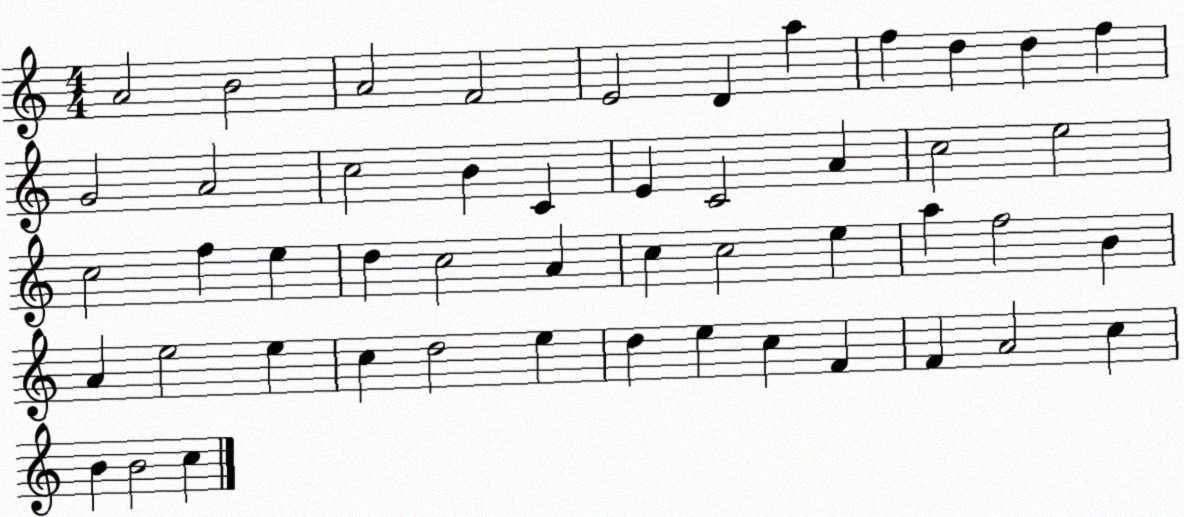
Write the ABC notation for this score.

X:1
T:
M:4/4
L:1/8
K:C
A4 B4 | A4 F4 | E4 D2 a2 | f2 d2 d2 f2 |
G4 A4 | c4 B2 C2 | E2 C4 A2 | c4 e4 |
c4 f2 e2 | d2 c4 A2 | c2 c4 e2 | a2 f4 B2 |
A2 e4 e2 | c2 d4 e2 | d2 e2 c2 F2 | F2 A4 c2 |
B2 B4 c2 |]